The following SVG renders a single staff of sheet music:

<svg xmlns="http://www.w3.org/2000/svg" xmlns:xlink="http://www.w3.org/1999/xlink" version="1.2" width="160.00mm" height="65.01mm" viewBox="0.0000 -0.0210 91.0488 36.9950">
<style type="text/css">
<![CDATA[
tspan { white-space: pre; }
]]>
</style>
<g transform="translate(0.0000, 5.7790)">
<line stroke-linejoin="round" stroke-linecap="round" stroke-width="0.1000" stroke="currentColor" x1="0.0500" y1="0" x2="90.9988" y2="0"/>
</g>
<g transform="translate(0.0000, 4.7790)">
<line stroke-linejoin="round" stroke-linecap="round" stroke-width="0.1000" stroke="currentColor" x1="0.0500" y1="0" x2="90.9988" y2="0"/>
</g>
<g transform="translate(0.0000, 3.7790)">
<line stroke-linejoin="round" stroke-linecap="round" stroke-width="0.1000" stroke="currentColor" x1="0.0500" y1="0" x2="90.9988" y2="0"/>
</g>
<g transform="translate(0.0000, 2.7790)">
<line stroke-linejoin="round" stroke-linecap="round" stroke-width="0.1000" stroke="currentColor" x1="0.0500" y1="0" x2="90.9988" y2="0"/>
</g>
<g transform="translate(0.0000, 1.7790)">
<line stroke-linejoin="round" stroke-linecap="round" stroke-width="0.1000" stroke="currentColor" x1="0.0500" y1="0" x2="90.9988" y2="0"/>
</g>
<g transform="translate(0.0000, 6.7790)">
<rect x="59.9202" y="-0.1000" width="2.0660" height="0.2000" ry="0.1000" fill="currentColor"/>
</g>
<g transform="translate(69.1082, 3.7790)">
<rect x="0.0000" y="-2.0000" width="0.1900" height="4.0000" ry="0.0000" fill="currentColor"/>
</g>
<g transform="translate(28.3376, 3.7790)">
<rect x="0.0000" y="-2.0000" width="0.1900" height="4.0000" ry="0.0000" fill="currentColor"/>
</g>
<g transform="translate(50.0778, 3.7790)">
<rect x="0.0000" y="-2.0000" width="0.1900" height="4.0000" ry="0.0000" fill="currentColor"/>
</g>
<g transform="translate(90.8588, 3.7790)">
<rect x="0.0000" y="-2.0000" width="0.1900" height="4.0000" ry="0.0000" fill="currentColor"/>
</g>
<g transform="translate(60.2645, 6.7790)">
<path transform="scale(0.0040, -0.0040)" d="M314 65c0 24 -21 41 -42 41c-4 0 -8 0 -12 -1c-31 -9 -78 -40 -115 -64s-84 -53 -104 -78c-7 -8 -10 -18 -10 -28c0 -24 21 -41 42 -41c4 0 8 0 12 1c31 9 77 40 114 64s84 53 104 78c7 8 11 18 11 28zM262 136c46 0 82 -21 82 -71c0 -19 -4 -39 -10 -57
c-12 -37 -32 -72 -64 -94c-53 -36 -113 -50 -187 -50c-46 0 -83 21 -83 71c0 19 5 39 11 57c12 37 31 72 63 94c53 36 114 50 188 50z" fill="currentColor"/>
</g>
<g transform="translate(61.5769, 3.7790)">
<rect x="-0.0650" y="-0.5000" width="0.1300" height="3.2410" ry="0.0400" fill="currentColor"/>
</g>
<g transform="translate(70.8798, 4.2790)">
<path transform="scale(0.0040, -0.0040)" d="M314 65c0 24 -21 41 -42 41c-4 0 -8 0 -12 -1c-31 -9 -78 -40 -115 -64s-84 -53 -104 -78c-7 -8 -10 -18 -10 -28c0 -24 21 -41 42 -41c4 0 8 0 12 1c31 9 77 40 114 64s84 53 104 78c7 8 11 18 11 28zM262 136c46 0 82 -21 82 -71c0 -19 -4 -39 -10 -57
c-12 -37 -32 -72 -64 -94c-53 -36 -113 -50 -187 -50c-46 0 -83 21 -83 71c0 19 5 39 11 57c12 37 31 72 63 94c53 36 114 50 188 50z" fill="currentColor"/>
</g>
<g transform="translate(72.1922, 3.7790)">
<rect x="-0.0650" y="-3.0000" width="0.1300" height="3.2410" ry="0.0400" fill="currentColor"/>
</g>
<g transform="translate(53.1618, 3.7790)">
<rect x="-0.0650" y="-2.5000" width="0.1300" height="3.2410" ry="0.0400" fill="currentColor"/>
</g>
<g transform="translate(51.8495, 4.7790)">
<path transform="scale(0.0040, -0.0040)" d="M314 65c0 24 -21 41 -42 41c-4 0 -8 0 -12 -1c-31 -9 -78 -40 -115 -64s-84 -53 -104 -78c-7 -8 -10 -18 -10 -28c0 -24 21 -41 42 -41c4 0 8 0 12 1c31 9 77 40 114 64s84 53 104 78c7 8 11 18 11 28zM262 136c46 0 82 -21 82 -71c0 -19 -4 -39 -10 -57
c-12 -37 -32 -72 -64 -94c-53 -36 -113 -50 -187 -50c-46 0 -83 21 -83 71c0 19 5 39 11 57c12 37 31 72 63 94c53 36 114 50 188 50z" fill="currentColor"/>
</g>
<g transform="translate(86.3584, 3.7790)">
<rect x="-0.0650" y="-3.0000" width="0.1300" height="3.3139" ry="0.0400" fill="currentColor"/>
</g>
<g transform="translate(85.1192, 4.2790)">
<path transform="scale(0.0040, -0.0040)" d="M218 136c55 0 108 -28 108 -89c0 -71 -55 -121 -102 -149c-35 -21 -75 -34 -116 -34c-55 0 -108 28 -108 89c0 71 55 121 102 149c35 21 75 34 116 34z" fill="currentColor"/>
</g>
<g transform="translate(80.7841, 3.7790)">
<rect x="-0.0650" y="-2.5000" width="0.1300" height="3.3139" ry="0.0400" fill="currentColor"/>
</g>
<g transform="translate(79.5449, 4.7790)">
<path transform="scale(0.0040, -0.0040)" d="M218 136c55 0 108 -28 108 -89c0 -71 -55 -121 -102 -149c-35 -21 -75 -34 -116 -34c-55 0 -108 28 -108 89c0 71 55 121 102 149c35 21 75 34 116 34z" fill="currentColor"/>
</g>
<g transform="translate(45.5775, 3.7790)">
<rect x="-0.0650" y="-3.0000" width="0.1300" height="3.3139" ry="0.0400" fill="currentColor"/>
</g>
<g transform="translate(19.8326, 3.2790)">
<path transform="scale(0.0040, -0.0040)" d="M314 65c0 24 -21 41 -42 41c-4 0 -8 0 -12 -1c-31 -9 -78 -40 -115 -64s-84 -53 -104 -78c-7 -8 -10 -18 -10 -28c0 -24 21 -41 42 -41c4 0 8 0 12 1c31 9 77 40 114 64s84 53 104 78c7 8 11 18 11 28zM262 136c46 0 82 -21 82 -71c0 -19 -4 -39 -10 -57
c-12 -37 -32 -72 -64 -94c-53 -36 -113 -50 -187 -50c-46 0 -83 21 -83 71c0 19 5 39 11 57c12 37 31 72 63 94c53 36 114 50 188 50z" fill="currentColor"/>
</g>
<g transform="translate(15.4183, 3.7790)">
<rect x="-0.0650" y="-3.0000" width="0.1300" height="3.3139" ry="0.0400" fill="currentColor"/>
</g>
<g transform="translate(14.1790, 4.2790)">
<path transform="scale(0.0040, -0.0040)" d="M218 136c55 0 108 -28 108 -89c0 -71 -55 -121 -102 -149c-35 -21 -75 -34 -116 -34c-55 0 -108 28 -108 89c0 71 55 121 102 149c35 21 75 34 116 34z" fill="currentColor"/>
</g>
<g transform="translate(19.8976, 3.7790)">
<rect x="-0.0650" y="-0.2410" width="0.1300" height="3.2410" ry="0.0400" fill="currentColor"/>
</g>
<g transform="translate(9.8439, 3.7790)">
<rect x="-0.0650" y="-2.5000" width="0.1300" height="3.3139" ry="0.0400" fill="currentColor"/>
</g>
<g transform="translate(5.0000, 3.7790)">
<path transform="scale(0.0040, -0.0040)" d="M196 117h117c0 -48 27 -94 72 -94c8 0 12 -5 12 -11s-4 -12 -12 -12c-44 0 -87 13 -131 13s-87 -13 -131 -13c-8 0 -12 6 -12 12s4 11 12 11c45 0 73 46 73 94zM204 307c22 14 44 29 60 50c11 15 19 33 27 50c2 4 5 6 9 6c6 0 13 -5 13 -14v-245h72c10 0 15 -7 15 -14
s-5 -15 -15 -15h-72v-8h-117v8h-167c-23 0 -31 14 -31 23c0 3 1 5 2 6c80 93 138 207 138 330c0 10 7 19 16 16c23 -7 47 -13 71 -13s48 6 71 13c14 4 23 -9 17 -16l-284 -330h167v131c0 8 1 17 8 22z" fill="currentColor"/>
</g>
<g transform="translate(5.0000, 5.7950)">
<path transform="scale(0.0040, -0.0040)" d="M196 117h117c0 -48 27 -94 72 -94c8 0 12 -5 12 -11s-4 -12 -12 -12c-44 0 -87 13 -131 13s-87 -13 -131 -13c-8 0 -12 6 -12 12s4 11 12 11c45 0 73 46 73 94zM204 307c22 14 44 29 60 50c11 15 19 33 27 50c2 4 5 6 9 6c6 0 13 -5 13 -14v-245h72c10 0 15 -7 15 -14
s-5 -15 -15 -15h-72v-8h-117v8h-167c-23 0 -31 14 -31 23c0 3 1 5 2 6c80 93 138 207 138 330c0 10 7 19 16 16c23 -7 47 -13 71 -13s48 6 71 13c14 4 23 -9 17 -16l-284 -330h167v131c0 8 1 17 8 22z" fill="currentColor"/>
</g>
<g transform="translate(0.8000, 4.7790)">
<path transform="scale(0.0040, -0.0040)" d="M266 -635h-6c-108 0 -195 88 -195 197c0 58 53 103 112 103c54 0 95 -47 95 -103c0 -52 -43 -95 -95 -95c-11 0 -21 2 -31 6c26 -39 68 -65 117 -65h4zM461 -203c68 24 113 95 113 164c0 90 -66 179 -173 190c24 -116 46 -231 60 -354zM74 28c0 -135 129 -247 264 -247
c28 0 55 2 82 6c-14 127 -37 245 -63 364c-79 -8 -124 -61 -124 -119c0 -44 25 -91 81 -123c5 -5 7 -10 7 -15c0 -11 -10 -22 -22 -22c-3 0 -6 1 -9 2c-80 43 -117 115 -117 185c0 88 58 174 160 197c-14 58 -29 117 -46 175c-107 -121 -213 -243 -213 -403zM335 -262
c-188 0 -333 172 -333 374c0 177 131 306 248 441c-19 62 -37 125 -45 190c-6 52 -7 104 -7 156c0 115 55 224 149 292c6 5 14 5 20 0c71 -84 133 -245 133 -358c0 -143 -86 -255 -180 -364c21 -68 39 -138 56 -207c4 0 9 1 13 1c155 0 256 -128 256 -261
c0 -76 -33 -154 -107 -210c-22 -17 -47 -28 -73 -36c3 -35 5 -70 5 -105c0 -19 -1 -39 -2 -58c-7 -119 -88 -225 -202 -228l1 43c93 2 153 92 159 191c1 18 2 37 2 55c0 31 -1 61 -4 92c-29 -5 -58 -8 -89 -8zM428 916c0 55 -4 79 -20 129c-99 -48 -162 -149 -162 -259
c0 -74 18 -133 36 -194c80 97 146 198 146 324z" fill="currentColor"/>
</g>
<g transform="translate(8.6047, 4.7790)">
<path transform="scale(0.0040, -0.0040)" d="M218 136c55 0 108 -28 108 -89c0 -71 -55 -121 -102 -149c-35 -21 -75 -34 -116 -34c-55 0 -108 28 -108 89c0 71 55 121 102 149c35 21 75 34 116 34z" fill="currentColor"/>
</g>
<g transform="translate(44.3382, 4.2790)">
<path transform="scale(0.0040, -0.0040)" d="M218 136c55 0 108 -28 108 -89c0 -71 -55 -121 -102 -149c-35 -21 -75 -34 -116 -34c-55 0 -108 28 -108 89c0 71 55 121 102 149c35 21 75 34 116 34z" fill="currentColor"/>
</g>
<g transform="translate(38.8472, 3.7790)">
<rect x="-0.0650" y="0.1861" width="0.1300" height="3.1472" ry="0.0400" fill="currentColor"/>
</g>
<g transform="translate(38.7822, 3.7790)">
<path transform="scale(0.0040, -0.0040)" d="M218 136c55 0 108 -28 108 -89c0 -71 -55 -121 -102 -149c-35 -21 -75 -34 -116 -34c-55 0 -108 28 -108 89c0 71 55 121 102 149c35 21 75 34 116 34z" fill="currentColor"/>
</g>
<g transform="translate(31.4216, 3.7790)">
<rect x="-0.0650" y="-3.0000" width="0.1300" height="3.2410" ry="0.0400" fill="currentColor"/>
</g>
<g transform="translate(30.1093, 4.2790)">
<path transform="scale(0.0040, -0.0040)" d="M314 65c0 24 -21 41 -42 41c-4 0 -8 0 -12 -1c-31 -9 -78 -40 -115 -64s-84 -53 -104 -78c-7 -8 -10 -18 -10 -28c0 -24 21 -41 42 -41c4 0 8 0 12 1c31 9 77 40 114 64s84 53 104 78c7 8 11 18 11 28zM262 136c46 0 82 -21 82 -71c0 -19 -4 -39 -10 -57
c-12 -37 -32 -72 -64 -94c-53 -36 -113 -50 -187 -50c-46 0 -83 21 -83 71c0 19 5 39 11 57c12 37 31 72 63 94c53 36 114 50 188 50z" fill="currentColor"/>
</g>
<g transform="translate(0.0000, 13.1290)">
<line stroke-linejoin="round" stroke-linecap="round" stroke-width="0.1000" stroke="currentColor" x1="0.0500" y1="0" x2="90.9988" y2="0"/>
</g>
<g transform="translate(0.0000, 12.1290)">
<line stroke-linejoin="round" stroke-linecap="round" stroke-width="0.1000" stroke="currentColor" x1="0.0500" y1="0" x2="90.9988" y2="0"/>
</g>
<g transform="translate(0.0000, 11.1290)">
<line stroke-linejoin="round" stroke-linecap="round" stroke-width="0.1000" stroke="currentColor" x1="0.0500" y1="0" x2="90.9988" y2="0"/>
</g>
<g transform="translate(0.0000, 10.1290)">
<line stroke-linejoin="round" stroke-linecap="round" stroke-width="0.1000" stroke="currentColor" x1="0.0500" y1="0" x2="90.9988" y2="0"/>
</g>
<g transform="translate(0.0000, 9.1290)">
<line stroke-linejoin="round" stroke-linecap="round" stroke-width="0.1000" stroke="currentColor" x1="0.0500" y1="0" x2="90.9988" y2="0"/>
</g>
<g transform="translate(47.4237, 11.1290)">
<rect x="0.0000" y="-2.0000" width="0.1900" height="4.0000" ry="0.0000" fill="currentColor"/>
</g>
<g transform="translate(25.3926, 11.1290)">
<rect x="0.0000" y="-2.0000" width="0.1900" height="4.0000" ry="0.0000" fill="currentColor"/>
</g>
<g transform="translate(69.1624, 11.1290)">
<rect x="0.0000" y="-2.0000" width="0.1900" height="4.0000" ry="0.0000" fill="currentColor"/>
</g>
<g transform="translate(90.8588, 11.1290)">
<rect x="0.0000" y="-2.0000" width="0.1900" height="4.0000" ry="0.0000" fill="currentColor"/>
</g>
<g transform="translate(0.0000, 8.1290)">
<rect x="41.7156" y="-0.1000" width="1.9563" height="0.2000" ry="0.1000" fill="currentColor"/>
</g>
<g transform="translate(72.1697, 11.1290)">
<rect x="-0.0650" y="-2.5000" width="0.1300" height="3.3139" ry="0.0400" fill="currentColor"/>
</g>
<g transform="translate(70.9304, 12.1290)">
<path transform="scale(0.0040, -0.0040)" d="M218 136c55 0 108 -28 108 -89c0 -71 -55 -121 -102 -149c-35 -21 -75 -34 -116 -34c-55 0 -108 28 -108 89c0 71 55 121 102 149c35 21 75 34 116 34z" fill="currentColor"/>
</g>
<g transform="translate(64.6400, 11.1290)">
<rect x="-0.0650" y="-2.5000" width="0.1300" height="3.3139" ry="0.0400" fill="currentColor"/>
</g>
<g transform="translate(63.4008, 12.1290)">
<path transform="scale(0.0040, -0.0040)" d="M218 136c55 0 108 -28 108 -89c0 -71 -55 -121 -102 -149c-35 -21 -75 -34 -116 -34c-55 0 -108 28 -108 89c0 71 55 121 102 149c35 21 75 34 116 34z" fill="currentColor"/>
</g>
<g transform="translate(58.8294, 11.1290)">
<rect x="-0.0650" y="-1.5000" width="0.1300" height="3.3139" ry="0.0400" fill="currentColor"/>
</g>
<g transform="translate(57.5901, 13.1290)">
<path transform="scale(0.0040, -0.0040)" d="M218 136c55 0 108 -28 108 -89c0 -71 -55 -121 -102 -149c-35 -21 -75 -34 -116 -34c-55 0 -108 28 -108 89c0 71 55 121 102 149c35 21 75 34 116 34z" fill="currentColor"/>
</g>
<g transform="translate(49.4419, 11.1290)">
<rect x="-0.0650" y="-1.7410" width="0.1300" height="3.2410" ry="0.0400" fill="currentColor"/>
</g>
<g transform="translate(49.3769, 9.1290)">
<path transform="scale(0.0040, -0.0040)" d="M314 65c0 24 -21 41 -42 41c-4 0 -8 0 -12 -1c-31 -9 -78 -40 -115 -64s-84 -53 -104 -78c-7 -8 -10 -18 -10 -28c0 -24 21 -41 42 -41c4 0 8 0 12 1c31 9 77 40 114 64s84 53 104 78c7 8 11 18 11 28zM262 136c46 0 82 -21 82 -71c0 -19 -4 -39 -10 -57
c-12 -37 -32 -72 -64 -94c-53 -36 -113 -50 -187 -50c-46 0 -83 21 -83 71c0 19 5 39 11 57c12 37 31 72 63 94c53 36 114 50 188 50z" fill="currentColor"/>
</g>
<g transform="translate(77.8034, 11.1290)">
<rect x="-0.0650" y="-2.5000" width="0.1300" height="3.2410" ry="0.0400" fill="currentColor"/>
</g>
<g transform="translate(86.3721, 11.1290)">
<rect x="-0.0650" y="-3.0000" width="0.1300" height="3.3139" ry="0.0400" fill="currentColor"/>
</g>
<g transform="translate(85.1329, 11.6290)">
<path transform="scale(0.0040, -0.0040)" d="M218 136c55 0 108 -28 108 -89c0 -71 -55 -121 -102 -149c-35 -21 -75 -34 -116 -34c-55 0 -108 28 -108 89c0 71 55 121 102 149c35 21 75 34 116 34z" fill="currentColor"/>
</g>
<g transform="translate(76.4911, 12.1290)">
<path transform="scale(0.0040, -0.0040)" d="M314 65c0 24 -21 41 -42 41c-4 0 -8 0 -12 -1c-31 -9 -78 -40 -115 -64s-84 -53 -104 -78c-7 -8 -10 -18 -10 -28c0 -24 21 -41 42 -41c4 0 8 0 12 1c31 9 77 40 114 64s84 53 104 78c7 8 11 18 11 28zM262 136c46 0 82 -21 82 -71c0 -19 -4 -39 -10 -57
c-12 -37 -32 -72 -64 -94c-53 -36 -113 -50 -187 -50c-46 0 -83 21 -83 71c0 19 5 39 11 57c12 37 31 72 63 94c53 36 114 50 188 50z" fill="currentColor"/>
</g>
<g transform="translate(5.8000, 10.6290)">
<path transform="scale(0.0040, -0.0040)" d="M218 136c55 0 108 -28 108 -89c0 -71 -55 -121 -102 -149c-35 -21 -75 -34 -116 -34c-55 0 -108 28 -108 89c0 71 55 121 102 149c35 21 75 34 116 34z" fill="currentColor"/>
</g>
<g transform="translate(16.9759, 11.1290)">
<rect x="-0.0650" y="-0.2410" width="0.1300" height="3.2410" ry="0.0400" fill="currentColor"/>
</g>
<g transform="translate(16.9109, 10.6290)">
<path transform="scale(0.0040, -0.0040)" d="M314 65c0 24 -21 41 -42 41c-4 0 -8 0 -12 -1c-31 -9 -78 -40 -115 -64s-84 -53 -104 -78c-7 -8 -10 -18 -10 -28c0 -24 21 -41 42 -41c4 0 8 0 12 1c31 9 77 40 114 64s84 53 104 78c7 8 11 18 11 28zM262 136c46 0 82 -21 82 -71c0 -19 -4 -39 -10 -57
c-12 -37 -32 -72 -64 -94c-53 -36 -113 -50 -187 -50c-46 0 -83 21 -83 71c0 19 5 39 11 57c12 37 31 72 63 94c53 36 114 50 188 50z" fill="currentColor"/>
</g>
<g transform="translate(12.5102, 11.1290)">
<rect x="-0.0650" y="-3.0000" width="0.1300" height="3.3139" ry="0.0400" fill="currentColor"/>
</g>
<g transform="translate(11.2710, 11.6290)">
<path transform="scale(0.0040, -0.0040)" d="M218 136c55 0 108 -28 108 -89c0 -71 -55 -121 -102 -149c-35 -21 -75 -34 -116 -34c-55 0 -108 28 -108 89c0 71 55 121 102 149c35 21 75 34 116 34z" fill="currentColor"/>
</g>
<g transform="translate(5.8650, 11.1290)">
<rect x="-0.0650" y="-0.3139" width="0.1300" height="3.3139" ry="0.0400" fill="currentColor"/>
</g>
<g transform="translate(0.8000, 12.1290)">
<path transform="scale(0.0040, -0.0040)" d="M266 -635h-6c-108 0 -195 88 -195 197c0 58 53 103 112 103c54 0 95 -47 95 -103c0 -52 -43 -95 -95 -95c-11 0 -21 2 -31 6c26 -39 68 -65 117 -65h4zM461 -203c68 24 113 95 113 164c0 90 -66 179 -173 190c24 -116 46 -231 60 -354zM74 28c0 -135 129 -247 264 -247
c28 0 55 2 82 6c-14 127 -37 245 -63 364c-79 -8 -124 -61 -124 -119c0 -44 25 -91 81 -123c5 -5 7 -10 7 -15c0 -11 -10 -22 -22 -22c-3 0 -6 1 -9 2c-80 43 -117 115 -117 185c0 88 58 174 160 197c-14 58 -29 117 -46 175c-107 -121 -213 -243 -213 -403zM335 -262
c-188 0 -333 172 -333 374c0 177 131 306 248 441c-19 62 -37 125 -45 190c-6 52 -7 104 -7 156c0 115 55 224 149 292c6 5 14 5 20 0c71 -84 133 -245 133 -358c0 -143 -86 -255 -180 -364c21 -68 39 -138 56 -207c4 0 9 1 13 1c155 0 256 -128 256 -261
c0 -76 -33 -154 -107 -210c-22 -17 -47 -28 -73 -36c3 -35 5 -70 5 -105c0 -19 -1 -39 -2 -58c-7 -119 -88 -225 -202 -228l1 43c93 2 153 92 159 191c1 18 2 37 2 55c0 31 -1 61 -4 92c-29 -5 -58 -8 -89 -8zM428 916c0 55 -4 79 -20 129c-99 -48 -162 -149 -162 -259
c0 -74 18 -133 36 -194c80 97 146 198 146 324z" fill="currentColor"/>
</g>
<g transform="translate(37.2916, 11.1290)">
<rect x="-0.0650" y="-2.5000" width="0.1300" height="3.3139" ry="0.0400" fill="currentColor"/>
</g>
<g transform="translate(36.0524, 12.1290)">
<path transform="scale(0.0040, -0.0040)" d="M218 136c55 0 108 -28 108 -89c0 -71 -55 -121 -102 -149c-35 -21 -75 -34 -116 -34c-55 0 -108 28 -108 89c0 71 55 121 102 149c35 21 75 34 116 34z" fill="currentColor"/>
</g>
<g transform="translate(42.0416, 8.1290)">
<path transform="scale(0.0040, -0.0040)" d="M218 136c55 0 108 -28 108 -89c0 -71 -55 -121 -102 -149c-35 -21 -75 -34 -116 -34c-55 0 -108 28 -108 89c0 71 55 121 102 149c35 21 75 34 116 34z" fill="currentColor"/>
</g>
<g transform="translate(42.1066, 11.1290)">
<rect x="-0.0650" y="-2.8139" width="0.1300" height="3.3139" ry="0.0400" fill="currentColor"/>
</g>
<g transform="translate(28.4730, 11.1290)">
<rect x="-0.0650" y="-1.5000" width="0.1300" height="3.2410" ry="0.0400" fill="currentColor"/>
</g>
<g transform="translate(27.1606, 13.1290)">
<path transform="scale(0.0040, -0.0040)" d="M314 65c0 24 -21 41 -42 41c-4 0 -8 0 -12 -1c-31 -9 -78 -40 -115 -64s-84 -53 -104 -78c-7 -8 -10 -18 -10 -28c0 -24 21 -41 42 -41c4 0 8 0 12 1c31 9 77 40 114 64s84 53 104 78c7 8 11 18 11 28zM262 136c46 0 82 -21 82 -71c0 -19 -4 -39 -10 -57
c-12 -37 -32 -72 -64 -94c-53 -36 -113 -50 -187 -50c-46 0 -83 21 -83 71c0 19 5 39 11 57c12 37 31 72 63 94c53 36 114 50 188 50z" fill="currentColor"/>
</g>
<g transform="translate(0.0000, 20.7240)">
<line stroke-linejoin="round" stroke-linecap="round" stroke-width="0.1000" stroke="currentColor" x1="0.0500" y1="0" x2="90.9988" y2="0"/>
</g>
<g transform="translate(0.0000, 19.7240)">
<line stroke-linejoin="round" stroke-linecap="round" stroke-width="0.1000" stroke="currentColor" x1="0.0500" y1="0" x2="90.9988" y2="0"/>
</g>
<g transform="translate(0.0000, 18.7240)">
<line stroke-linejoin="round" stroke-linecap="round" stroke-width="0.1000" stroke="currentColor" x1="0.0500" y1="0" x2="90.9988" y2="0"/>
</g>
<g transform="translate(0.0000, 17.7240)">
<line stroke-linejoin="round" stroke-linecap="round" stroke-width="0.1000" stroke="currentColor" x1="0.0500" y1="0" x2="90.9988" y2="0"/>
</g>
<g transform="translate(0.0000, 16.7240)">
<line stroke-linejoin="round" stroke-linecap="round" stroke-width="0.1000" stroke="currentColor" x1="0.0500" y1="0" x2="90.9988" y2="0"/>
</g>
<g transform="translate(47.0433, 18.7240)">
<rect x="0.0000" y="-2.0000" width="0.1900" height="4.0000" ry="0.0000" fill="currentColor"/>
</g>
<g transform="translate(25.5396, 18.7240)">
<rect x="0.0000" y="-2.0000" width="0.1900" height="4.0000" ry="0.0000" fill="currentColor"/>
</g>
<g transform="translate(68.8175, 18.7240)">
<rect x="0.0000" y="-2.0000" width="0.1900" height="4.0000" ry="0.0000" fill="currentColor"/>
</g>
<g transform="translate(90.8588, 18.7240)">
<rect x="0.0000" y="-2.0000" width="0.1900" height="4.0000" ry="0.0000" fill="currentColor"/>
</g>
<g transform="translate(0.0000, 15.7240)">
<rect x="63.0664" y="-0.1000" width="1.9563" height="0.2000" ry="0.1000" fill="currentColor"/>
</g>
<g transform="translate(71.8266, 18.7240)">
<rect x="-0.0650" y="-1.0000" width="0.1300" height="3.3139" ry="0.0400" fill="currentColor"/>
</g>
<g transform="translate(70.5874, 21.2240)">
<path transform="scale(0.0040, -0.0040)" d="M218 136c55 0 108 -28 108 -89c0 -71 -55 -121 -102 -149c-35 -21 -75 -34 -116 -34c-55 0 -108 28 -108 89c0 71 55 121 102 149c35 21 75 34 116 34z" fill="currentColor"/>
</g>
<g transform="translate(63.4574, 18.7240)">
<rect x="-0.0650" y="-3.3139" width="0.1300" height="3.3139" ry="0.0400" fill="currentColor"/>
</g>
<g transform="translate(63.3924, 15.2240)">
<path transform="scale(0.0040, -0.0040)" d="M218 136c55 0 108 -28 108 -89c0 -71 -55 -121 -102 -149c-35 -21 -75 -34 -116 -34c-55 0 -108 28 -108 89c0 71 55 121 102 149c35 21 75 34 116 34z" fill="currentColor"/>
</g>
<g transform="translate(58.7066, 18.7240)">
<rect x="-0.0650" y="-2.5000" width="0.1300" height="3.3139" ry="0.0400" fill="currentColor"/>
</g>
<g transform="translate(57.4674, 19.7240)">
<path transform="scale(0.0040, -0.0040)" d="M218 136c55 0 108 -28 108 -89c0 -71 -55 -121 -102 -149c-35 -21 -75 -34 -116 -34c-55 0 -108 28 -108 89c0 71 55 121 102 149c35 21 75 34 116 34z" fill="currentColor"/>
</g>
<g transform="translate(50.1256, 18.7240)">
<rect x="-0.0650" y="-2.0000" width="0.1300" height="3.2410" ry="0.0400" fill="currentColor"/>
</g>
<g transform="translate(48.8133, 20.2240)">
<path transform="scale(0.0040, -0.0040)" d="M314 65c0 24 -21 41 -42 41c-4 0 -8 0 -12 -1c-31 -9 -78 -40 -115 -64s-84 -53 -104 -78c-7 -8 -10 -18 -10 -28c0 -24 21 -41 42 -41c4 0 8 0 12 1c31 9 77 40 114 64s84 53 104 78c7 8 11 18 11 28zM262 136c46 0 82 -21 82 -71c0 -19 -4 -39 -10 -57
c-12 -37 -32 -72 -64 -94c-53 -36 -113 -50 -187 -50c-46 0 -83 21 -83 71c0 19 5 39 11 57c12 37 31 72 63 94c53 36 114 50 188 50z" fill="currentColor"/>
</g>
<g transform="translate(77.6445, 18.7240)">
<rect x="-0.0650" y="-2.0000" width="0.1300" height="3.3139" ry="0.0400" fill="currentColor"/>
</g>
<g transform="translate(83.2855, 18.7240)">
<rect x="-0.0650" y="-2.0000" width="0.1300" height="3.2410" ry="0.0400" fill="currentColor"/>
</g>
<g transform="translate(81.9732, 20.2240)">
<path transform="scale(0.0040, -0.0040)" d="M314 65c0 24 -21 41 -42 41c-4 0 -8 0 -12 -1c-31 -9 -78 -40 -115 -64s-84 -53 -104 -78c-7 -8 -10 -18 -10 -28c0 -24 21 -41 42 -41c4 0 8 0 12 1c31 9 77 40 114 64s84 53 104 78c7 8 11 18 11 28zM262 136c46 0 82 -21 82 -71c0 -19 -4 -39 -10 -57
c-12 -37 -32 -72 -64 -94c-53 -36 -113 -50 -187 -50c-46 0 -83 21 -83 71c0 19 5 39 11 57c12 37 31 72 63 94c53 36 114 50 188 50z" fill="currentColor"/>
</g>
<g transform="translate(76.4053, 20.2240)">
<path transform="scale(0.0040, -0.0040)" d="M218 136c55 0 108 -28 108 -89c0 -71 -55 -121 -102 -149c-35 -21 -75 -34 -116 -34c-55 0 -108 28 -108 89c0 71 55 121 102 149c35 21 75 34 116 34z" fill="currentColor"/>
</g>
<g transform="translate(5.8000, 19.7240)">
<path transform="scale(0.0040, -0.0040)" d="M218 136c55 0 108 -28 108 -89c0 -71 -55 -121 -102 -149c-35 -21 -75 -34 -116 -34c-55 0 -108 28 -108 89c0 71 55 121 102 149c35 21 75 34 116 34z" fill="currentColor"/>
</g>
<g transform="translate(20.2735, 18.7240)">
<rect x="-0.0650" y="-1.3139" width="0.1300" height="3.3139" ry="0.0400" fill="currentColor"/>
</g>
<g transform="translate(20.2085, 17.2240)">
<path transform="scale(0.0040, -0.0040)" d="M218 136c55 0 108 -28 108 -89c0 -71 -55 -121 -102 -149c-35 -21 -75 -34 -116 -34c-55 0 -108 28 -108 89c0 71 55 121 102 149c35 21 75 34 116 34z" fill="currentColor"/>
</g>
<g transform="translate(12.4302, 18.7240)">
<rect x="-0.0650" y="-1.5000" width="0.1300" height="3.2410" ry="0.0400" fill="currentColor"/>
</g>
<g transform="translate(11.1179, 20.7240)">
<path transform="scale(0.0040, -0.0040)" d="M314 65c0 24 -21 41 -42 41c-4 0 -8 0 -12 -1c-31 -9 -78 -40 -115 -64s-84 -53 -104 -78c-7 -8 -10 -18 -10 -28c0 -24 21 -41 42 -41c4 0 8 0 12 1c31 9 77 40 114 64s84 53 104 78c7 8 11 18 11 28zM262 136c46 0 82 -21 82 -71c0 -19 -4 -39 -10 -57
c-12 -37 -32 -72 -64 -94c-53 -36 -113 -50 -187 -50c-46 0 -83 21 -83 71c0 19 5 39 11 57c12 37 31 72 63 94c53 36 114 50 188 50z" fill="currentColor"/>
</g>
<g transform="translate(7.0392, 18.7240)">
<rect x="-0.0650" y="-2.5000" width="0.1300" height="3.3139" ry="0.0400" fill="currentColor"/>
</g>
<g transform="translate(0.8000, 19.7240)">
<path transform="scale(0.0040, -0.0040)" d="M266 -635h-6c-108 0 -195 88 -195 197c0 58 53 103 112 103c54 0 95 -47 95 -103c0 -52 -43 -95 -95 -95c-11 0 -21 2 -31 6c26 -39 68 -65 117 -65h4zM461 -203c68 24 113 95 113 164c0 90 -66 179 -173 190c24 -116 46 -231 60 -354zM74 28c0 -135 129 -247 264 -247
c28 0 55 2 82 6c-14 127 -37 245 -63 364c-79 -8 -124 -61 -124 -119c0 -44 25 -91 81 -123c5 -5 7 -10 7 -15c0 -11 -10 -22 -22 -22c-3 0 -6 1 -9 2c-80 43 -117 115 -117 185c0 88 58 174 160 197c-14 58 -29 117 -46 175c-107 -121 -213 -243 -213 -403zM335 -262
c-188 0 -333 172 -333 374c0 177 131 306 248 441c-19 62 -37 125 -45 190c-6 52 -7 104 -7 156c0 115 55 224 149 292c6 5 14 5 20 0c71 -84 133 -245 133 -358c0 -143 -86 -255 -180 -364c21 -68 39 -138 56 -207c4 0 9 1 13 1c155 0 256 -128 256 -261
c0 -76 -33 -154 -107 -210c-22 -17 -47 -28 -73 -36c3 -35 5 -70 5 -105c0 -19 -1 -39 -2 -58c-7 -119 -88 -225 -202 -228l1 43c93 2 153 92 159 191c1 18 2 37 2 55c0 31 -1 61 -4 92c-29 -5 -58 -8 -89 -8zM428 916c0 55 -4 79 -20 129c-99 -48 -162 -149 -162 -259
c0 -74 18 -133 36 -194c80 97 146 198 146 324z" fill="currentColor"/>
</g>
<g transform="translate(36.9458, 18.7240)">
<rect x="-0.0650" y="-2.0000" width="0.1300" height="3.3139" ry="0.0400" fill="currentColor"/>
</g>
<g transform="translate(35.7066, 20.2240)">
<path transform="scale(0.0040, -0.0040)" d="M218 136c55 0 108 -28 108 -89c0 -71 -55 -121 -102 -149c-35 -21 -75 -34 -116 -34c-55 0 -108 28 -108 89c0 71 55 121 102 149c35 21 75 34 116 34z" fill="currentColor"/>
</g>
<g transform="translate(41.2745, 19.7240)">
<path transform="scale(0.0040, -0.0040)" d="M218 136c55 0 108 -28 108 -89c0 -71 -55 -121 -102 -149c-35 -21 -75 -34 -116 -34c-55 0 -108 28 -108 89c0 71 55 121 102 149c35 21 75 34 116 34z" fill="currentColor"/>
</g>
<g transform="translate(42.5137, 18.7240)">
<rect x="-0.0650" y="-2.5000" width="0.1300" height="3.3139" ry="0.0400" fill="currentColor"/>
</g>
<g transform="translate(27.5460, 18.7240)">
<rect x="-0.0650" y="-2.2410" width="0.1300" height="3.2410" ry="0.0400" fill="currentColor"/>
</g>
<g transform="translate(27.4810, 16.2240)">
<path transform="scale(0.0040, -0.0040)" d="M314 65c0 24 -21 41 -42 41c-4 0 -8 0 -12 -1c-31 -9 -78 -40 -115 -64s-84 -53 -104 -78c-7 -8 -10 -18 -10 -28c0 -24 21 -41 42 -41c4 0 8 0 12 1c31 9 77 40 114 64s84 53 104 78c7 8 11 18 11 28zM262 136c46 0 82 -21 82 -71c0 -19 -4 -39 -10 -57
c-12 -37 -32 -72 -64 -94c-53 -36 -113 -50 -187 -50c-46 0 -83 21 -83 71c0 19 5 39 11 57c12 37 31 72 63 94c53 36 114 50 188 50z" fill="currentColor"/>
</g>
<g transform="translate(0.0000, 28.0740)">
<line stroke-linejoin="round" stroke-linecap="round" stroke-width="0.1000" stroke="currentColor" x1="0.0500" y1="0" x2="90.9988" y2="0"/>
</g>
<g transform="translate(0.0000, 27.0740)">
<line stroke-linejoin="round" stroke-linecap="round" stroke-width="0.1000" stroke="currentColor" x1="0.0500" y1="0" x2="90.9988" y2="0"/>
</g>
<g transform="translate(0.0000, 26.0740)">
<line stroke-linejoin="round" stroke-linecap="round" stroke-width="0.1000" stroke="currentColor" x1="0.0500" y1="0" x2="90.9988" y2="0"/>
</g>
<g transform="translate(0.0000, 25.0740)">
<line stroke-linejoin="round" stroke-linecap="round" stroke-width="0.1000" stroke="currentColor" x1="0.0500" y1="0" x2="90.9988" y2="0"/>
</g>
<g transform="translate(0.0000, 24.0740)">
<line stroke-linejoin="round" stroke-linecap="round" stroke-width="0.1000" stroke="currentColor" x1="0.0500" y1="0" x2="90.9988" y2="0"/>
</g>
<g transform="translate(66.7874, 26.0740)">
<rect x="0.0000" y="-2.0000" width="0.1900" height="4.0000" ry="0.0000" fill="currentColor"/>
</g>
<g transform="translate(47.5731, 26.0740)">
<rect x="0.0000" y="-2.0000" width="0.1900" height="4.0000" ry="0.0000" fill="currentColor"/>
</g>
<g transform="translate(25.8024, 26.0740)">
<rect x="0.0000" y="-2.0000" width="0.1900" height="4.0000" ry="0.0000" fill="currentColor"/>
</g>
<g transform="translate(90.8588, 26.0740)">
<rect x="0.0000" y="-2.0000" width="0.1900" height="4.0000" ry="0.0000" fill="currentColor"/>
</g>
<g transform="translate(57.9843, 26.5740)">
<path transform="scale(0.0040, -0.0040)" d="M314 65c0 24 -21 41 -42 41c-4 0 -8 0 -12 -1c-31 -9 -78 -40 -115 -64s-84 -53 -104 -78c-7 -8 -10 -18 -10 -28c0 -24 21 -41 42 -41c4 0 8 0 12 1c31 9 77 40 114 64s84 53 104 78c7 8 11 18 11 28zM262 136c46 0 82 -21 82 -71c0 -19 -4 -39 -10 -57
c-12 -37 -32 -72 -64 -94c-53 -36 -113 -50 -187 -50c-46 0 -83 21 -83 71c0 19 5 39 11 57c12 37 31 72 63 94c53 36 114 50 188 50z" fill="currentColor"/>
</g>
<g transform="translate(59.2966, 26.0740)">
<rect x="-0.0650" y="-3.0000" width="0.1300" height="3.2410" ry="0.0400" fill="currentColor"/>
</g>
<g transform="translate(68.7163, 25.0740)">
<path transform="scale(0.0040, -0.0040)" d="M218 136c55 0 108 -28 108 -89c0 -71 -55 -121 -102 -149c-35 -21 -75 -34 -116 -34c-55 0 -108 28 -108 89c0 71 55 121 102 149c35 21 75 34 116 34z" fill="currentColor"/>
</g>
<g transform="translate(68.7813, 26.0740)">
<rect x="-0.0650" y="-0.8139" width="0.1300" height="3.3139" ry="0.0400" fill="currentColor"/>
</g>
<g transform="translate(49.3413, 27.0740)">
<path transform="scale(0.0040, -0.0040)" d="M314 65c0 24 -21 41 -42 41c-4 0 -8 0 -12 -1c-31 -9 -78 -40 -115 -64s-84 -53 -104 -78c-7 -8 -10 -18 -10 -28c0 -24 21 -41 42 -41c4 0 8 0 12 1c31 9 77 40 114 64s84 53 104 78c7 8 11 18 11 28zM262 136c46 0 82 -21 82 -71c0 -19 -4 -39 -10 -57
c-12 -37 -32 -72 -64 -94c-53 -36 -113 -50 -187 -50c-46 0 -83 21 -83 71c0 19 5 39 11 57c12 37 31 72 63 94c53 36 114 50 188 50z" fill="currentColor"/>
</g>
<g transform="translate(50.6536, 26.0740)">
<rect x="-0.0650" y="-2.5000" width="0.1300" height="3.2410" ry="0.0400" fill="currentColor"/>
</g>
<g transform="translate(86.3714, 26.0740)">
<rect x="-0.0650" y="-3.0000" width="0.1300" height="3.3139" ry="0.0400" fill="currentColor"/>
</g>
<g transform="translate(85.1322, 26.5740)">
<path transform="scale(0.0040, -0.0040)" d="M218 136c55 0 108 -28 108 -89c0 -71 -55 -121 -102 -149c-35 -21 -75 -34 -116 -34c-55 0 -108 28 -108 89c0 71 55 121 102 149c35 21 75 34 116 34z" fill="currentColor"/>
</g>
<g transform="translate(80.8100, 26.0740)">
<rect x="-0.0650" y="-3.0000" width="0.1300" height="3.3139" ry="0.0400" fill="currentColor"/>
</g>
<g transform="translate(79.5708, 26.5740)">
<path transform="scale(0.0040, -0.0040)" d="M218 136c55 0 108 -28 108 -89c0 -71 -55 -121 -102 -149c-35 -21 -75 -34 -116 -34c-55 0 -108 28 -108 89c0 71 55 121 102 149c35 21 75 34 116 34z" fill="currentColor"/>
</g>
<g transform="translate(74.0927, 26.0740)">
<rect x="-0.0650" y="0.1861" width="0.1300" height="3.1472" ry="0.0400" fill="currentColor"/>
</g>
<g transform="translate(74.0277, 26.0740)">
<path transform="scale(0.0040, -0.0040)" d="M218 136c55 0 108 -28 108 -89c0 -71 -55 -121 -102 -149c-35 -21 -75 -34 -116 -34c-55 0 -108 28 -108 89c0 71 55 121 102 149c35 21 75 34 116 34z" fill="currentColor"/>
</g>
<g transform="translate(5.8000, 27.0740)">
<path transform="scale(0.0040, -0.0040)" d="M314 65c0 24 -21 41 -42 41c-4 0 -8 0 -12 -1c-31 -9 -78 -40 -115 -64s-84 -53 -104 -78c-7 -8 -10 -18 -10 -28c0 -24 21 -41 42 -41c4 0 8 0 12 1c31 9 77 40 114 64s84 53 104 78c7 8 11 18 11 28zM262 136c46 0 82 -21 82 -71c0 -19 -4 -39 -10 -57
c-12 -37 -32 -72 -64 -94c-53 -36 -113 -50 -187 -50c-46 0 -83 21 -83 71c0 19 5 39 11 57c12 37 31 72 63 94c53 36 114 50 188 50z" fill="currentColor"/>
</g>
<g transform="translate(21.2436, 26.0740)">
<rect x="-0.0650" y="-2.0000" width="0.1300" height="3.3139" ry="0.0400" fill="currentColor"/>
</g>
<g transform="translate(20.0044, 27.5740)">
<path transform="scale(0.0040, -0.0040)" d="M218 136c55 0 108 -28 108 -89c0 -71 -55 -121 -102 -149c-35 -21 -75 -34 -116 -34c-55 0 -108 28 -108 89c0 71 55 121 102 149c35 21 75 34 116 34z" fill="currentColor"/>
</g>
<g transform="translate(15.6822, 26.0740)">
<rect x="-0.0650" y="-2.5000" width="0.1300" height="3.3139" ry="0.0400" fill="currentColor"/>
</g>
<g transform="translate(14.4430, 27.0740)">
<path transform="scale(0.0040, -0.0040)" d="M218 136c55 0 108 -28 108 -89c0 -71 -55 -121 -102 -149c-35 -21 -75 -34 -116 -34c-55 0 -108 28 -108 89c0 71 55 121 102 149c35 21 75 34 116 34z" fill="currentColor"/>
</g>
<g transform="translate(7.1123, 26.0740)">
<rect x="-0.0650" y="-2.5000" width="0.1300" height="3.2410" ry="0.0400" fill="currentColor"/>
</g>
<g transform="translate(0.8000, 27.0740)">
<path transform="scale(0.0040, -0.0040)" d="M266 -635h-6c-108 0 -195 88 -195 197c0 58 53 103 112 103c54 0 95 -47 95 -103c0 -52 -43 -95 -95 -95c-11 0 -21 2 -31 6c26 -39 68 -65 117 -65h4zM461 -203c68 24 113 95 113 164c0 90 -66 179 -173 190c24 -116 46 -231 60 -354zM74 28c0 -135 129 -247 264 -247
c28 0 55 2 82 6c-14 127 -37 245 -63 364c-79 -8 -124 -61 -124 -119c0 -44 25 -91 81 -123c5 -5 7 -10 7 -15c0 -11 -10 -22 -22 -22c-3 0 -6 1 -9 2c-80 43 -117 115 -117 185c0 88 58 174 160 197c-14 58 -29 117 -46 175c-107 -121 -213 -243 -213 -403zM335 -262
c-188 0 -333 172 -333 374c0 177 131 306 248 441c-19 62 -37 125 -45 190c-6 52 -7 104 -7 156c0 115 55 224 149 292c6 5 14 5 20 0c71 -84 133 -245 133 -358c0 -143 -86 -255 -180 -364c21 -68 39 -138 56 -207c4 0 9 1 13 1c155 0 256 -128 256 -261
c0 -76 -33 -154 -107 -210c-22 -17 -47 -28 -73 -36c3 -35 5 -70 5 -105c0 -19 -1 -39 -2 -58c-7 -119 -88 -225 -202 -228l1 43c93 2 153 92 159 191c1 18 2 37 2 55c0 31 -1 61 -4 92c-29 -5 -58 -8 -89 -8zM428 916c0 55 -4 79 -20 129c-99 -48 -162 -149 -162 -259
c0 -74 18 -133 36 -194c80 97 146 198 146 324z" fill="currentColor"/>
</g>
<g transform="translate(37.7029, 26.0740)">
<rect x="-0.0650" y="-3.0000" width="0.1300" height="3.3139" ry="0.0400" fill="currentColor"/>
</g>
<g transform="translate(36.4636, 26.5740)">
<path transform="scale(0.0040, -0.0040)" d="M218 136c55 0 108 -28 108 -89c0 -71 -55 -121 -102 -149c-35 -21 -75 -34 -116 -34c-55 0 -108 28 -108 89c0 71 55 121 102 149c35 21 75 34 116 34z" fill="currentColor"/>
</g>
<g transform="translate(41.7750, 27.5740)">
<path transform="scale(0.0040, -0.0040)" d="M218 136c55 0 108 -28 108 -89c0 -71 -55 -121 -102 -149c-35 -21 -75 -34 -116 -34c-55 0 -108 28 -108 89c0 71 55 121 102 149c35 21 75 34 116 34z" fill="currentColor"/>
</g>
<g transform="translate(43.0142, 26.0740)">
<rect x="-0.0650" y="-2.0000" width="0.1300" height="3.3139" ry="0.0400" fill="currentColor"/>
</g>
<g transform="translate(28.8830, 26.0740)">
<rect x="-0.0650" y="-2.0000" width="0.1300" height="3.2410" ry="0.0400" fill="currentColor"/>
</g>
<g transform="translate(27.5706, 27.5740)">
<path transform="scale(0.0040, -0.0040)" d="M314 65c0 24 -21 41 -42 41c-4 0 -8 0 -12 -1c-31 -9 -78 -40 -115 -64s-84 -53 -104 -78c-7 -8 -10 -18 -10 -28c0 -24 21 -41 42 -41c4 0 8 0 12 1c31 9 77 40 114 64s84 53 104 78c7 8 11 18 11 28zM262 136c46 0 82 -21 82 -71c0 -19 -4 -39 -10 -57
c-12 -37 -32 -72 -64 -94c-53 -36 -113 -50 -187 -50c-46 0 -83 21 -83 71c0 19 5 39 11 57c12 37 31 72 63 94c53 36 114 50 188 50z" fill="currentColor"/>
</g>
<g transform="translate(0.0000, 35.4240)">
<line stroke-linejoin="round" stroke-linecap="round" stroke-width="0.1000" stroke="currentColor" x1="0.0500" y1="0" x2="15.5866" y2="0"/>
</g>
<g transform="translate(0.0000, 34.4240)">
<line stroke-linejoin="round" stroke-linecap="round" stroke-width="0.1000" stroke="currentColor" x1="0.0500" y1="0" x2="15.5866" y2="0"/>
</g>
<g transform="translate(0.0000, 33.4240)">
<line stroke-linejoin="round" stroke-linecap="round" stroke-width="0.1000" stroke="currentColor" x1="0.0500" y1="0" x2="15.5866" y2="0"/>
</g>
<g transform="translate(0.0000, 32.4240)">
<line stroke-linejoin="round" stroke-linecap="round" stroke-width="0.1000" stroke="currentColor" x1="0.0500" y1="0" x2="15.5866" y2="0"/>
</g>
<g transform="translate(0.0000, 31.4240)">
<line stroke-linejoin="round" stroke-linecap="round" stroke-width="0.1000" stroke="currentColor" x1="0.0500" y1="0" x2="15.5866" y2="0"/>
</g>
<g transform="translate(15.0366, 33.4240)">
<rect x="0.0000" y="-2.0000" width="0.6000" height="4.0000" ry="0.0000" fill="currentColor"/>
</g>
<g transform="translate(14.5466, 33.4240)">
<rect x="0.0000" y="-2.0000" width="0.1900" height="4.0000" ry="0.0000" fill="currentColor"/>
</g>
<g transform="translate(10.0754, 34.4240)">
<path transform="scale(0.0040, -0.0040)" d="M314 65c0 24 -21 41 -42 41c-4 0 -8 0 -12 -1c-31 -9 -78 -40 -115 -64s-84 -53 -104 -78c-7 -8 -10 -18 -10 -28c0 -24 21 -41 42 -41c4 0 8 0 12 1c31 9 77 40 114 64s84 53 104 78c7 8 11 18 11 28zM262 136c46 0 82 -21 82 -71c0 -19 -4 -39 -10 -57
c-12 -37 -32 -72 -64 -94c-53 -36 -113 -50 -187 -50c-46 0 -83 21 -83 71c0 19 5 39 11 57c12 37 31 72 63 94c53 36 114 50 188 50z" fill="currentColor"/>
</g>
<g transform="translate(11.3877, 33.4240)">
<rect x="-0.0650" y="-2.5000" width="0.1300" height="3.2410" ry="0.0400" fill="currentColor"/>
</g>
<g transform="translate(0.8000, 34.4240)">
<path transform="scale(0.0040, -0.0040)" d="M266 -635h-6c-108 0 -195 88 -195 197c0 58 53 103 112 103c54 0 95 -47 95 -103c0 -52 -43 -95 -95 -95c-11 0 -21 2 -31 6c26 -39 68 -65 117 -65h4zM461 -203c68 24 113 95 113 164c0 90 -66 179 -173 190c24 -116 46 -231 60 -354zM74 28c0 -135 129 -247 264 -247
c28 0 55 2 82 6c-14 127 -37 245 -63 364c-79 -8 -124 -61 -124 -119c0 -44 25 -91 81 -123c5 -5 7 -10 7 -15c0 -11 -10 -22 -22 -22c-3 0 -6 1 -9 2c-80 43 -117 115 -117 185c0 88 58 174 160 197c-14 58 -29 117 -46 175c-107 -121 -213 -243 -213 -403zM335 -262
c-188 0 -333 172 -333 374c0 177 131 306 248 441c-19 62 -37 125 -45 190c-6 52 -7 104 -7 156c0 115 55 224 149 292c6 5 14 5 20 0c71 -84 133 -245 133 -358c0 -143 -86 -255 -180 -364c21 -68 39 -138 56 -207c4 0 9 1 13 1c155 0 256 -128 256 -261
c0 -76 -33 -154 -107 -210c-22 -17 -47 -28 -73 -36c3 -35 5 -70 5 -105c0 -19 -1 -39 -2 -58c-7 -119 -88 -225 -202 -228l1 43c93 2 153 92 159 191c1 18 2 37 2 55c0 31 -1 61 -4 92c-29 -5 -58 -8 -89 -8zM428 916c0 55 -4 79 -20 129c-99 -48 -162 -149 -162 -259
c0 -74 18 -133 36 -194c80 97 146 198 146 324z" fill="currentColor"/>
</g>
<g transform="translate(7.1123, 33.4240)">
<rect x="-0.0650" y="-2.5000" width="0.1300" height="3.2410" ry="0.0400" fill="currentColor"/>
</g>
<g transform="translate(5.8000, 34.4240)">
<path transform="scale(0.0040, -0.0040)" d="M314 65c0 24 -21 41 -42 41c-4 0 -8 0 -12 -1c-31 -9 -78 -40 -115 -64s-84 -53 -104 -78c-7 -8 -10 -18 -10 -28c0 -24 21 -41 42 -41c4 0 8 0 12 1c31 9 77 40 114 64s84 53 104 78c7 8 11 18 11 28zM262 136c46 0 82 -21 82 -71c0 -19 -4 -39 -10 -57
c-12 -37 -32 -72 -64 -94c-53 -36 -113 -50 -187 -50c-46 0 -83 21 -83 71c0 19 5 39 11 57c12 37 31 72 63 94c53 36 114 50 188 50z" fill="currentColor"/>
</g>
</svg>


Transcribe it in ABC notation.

X:1
T:
M:4/4
L:1/8
K:C
G2 A2 c4 | A4 B2 A2 | G4 C4 | A4 G2 A2 |
c2 A2 c4 | E4 G2 a2 | f4 E2 G2 | G2 G4 A2 |
G2 E4 e2 | g4 F2 G2 | F4 G2 b2 | D2 F2 F4 |
G4 G2 F2 | F4 A2 F2 | G4 A4 | d2 B2 A2 A2 |
G4 G4 |]